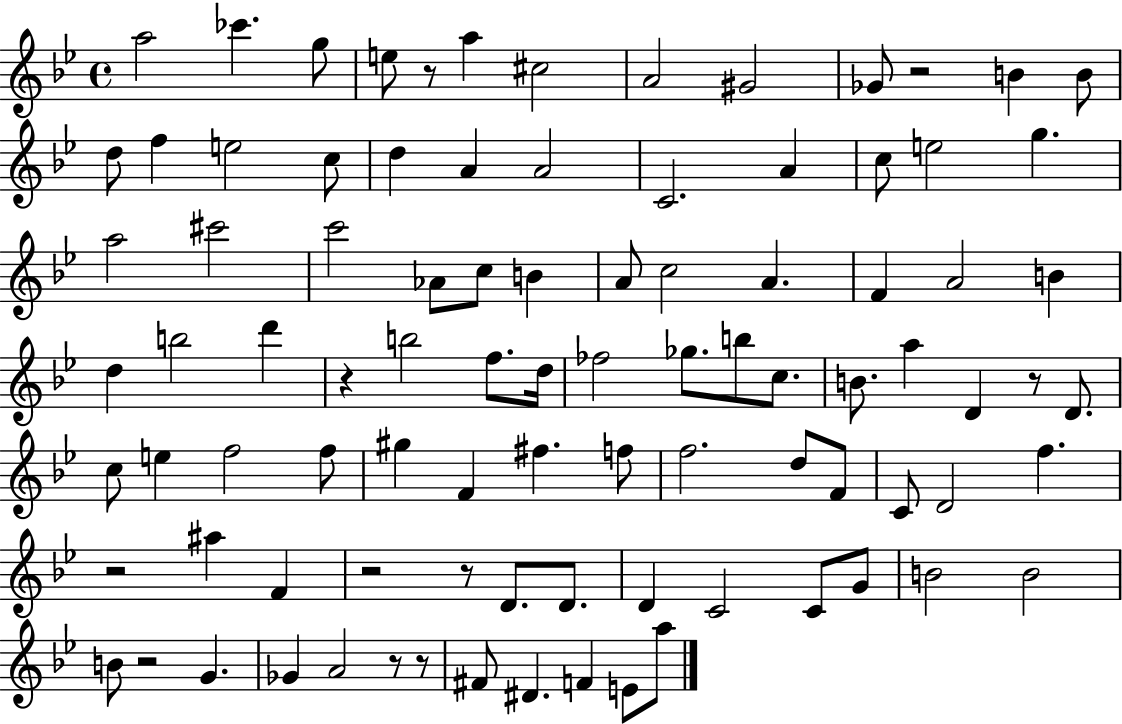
A5/h Cb6/q. G5/e E5/e R/e A5/q C#5/h A4/h G#4/h Gb4/e R/h B4/q B4/e D5/e F5/q E5/h C5/e D5/q A4/q A4/h C4/h. A4/q C5/e E5/h G5/q. A5/h C#6/h C6/h Ab4/e C5/e B4/q A4/e C5/h A4/q. F4/q A4/h B4/q D5/q B5/h D6/q R/q B5/h F5/e. D5/s Fb5/h Gb5/e. B5/e C5/e. B4/e. A5/q D4/q R/e D4/e. C5/e E5/q F5/h F5/e G#5/q F4/q F#5/q. F5/e F5/h. D5/e F4/e C4/e D4/h F5/q. R/h A#5/q F4/q R/h R/e D4/e. D4/e. D4/q C4/h C4/e G4/e B4/h B4/h B4/e R/h G4/q. Gb4/q A4/h R/e R/e F#4/e D#4/q. F4/q E4/e A5/e